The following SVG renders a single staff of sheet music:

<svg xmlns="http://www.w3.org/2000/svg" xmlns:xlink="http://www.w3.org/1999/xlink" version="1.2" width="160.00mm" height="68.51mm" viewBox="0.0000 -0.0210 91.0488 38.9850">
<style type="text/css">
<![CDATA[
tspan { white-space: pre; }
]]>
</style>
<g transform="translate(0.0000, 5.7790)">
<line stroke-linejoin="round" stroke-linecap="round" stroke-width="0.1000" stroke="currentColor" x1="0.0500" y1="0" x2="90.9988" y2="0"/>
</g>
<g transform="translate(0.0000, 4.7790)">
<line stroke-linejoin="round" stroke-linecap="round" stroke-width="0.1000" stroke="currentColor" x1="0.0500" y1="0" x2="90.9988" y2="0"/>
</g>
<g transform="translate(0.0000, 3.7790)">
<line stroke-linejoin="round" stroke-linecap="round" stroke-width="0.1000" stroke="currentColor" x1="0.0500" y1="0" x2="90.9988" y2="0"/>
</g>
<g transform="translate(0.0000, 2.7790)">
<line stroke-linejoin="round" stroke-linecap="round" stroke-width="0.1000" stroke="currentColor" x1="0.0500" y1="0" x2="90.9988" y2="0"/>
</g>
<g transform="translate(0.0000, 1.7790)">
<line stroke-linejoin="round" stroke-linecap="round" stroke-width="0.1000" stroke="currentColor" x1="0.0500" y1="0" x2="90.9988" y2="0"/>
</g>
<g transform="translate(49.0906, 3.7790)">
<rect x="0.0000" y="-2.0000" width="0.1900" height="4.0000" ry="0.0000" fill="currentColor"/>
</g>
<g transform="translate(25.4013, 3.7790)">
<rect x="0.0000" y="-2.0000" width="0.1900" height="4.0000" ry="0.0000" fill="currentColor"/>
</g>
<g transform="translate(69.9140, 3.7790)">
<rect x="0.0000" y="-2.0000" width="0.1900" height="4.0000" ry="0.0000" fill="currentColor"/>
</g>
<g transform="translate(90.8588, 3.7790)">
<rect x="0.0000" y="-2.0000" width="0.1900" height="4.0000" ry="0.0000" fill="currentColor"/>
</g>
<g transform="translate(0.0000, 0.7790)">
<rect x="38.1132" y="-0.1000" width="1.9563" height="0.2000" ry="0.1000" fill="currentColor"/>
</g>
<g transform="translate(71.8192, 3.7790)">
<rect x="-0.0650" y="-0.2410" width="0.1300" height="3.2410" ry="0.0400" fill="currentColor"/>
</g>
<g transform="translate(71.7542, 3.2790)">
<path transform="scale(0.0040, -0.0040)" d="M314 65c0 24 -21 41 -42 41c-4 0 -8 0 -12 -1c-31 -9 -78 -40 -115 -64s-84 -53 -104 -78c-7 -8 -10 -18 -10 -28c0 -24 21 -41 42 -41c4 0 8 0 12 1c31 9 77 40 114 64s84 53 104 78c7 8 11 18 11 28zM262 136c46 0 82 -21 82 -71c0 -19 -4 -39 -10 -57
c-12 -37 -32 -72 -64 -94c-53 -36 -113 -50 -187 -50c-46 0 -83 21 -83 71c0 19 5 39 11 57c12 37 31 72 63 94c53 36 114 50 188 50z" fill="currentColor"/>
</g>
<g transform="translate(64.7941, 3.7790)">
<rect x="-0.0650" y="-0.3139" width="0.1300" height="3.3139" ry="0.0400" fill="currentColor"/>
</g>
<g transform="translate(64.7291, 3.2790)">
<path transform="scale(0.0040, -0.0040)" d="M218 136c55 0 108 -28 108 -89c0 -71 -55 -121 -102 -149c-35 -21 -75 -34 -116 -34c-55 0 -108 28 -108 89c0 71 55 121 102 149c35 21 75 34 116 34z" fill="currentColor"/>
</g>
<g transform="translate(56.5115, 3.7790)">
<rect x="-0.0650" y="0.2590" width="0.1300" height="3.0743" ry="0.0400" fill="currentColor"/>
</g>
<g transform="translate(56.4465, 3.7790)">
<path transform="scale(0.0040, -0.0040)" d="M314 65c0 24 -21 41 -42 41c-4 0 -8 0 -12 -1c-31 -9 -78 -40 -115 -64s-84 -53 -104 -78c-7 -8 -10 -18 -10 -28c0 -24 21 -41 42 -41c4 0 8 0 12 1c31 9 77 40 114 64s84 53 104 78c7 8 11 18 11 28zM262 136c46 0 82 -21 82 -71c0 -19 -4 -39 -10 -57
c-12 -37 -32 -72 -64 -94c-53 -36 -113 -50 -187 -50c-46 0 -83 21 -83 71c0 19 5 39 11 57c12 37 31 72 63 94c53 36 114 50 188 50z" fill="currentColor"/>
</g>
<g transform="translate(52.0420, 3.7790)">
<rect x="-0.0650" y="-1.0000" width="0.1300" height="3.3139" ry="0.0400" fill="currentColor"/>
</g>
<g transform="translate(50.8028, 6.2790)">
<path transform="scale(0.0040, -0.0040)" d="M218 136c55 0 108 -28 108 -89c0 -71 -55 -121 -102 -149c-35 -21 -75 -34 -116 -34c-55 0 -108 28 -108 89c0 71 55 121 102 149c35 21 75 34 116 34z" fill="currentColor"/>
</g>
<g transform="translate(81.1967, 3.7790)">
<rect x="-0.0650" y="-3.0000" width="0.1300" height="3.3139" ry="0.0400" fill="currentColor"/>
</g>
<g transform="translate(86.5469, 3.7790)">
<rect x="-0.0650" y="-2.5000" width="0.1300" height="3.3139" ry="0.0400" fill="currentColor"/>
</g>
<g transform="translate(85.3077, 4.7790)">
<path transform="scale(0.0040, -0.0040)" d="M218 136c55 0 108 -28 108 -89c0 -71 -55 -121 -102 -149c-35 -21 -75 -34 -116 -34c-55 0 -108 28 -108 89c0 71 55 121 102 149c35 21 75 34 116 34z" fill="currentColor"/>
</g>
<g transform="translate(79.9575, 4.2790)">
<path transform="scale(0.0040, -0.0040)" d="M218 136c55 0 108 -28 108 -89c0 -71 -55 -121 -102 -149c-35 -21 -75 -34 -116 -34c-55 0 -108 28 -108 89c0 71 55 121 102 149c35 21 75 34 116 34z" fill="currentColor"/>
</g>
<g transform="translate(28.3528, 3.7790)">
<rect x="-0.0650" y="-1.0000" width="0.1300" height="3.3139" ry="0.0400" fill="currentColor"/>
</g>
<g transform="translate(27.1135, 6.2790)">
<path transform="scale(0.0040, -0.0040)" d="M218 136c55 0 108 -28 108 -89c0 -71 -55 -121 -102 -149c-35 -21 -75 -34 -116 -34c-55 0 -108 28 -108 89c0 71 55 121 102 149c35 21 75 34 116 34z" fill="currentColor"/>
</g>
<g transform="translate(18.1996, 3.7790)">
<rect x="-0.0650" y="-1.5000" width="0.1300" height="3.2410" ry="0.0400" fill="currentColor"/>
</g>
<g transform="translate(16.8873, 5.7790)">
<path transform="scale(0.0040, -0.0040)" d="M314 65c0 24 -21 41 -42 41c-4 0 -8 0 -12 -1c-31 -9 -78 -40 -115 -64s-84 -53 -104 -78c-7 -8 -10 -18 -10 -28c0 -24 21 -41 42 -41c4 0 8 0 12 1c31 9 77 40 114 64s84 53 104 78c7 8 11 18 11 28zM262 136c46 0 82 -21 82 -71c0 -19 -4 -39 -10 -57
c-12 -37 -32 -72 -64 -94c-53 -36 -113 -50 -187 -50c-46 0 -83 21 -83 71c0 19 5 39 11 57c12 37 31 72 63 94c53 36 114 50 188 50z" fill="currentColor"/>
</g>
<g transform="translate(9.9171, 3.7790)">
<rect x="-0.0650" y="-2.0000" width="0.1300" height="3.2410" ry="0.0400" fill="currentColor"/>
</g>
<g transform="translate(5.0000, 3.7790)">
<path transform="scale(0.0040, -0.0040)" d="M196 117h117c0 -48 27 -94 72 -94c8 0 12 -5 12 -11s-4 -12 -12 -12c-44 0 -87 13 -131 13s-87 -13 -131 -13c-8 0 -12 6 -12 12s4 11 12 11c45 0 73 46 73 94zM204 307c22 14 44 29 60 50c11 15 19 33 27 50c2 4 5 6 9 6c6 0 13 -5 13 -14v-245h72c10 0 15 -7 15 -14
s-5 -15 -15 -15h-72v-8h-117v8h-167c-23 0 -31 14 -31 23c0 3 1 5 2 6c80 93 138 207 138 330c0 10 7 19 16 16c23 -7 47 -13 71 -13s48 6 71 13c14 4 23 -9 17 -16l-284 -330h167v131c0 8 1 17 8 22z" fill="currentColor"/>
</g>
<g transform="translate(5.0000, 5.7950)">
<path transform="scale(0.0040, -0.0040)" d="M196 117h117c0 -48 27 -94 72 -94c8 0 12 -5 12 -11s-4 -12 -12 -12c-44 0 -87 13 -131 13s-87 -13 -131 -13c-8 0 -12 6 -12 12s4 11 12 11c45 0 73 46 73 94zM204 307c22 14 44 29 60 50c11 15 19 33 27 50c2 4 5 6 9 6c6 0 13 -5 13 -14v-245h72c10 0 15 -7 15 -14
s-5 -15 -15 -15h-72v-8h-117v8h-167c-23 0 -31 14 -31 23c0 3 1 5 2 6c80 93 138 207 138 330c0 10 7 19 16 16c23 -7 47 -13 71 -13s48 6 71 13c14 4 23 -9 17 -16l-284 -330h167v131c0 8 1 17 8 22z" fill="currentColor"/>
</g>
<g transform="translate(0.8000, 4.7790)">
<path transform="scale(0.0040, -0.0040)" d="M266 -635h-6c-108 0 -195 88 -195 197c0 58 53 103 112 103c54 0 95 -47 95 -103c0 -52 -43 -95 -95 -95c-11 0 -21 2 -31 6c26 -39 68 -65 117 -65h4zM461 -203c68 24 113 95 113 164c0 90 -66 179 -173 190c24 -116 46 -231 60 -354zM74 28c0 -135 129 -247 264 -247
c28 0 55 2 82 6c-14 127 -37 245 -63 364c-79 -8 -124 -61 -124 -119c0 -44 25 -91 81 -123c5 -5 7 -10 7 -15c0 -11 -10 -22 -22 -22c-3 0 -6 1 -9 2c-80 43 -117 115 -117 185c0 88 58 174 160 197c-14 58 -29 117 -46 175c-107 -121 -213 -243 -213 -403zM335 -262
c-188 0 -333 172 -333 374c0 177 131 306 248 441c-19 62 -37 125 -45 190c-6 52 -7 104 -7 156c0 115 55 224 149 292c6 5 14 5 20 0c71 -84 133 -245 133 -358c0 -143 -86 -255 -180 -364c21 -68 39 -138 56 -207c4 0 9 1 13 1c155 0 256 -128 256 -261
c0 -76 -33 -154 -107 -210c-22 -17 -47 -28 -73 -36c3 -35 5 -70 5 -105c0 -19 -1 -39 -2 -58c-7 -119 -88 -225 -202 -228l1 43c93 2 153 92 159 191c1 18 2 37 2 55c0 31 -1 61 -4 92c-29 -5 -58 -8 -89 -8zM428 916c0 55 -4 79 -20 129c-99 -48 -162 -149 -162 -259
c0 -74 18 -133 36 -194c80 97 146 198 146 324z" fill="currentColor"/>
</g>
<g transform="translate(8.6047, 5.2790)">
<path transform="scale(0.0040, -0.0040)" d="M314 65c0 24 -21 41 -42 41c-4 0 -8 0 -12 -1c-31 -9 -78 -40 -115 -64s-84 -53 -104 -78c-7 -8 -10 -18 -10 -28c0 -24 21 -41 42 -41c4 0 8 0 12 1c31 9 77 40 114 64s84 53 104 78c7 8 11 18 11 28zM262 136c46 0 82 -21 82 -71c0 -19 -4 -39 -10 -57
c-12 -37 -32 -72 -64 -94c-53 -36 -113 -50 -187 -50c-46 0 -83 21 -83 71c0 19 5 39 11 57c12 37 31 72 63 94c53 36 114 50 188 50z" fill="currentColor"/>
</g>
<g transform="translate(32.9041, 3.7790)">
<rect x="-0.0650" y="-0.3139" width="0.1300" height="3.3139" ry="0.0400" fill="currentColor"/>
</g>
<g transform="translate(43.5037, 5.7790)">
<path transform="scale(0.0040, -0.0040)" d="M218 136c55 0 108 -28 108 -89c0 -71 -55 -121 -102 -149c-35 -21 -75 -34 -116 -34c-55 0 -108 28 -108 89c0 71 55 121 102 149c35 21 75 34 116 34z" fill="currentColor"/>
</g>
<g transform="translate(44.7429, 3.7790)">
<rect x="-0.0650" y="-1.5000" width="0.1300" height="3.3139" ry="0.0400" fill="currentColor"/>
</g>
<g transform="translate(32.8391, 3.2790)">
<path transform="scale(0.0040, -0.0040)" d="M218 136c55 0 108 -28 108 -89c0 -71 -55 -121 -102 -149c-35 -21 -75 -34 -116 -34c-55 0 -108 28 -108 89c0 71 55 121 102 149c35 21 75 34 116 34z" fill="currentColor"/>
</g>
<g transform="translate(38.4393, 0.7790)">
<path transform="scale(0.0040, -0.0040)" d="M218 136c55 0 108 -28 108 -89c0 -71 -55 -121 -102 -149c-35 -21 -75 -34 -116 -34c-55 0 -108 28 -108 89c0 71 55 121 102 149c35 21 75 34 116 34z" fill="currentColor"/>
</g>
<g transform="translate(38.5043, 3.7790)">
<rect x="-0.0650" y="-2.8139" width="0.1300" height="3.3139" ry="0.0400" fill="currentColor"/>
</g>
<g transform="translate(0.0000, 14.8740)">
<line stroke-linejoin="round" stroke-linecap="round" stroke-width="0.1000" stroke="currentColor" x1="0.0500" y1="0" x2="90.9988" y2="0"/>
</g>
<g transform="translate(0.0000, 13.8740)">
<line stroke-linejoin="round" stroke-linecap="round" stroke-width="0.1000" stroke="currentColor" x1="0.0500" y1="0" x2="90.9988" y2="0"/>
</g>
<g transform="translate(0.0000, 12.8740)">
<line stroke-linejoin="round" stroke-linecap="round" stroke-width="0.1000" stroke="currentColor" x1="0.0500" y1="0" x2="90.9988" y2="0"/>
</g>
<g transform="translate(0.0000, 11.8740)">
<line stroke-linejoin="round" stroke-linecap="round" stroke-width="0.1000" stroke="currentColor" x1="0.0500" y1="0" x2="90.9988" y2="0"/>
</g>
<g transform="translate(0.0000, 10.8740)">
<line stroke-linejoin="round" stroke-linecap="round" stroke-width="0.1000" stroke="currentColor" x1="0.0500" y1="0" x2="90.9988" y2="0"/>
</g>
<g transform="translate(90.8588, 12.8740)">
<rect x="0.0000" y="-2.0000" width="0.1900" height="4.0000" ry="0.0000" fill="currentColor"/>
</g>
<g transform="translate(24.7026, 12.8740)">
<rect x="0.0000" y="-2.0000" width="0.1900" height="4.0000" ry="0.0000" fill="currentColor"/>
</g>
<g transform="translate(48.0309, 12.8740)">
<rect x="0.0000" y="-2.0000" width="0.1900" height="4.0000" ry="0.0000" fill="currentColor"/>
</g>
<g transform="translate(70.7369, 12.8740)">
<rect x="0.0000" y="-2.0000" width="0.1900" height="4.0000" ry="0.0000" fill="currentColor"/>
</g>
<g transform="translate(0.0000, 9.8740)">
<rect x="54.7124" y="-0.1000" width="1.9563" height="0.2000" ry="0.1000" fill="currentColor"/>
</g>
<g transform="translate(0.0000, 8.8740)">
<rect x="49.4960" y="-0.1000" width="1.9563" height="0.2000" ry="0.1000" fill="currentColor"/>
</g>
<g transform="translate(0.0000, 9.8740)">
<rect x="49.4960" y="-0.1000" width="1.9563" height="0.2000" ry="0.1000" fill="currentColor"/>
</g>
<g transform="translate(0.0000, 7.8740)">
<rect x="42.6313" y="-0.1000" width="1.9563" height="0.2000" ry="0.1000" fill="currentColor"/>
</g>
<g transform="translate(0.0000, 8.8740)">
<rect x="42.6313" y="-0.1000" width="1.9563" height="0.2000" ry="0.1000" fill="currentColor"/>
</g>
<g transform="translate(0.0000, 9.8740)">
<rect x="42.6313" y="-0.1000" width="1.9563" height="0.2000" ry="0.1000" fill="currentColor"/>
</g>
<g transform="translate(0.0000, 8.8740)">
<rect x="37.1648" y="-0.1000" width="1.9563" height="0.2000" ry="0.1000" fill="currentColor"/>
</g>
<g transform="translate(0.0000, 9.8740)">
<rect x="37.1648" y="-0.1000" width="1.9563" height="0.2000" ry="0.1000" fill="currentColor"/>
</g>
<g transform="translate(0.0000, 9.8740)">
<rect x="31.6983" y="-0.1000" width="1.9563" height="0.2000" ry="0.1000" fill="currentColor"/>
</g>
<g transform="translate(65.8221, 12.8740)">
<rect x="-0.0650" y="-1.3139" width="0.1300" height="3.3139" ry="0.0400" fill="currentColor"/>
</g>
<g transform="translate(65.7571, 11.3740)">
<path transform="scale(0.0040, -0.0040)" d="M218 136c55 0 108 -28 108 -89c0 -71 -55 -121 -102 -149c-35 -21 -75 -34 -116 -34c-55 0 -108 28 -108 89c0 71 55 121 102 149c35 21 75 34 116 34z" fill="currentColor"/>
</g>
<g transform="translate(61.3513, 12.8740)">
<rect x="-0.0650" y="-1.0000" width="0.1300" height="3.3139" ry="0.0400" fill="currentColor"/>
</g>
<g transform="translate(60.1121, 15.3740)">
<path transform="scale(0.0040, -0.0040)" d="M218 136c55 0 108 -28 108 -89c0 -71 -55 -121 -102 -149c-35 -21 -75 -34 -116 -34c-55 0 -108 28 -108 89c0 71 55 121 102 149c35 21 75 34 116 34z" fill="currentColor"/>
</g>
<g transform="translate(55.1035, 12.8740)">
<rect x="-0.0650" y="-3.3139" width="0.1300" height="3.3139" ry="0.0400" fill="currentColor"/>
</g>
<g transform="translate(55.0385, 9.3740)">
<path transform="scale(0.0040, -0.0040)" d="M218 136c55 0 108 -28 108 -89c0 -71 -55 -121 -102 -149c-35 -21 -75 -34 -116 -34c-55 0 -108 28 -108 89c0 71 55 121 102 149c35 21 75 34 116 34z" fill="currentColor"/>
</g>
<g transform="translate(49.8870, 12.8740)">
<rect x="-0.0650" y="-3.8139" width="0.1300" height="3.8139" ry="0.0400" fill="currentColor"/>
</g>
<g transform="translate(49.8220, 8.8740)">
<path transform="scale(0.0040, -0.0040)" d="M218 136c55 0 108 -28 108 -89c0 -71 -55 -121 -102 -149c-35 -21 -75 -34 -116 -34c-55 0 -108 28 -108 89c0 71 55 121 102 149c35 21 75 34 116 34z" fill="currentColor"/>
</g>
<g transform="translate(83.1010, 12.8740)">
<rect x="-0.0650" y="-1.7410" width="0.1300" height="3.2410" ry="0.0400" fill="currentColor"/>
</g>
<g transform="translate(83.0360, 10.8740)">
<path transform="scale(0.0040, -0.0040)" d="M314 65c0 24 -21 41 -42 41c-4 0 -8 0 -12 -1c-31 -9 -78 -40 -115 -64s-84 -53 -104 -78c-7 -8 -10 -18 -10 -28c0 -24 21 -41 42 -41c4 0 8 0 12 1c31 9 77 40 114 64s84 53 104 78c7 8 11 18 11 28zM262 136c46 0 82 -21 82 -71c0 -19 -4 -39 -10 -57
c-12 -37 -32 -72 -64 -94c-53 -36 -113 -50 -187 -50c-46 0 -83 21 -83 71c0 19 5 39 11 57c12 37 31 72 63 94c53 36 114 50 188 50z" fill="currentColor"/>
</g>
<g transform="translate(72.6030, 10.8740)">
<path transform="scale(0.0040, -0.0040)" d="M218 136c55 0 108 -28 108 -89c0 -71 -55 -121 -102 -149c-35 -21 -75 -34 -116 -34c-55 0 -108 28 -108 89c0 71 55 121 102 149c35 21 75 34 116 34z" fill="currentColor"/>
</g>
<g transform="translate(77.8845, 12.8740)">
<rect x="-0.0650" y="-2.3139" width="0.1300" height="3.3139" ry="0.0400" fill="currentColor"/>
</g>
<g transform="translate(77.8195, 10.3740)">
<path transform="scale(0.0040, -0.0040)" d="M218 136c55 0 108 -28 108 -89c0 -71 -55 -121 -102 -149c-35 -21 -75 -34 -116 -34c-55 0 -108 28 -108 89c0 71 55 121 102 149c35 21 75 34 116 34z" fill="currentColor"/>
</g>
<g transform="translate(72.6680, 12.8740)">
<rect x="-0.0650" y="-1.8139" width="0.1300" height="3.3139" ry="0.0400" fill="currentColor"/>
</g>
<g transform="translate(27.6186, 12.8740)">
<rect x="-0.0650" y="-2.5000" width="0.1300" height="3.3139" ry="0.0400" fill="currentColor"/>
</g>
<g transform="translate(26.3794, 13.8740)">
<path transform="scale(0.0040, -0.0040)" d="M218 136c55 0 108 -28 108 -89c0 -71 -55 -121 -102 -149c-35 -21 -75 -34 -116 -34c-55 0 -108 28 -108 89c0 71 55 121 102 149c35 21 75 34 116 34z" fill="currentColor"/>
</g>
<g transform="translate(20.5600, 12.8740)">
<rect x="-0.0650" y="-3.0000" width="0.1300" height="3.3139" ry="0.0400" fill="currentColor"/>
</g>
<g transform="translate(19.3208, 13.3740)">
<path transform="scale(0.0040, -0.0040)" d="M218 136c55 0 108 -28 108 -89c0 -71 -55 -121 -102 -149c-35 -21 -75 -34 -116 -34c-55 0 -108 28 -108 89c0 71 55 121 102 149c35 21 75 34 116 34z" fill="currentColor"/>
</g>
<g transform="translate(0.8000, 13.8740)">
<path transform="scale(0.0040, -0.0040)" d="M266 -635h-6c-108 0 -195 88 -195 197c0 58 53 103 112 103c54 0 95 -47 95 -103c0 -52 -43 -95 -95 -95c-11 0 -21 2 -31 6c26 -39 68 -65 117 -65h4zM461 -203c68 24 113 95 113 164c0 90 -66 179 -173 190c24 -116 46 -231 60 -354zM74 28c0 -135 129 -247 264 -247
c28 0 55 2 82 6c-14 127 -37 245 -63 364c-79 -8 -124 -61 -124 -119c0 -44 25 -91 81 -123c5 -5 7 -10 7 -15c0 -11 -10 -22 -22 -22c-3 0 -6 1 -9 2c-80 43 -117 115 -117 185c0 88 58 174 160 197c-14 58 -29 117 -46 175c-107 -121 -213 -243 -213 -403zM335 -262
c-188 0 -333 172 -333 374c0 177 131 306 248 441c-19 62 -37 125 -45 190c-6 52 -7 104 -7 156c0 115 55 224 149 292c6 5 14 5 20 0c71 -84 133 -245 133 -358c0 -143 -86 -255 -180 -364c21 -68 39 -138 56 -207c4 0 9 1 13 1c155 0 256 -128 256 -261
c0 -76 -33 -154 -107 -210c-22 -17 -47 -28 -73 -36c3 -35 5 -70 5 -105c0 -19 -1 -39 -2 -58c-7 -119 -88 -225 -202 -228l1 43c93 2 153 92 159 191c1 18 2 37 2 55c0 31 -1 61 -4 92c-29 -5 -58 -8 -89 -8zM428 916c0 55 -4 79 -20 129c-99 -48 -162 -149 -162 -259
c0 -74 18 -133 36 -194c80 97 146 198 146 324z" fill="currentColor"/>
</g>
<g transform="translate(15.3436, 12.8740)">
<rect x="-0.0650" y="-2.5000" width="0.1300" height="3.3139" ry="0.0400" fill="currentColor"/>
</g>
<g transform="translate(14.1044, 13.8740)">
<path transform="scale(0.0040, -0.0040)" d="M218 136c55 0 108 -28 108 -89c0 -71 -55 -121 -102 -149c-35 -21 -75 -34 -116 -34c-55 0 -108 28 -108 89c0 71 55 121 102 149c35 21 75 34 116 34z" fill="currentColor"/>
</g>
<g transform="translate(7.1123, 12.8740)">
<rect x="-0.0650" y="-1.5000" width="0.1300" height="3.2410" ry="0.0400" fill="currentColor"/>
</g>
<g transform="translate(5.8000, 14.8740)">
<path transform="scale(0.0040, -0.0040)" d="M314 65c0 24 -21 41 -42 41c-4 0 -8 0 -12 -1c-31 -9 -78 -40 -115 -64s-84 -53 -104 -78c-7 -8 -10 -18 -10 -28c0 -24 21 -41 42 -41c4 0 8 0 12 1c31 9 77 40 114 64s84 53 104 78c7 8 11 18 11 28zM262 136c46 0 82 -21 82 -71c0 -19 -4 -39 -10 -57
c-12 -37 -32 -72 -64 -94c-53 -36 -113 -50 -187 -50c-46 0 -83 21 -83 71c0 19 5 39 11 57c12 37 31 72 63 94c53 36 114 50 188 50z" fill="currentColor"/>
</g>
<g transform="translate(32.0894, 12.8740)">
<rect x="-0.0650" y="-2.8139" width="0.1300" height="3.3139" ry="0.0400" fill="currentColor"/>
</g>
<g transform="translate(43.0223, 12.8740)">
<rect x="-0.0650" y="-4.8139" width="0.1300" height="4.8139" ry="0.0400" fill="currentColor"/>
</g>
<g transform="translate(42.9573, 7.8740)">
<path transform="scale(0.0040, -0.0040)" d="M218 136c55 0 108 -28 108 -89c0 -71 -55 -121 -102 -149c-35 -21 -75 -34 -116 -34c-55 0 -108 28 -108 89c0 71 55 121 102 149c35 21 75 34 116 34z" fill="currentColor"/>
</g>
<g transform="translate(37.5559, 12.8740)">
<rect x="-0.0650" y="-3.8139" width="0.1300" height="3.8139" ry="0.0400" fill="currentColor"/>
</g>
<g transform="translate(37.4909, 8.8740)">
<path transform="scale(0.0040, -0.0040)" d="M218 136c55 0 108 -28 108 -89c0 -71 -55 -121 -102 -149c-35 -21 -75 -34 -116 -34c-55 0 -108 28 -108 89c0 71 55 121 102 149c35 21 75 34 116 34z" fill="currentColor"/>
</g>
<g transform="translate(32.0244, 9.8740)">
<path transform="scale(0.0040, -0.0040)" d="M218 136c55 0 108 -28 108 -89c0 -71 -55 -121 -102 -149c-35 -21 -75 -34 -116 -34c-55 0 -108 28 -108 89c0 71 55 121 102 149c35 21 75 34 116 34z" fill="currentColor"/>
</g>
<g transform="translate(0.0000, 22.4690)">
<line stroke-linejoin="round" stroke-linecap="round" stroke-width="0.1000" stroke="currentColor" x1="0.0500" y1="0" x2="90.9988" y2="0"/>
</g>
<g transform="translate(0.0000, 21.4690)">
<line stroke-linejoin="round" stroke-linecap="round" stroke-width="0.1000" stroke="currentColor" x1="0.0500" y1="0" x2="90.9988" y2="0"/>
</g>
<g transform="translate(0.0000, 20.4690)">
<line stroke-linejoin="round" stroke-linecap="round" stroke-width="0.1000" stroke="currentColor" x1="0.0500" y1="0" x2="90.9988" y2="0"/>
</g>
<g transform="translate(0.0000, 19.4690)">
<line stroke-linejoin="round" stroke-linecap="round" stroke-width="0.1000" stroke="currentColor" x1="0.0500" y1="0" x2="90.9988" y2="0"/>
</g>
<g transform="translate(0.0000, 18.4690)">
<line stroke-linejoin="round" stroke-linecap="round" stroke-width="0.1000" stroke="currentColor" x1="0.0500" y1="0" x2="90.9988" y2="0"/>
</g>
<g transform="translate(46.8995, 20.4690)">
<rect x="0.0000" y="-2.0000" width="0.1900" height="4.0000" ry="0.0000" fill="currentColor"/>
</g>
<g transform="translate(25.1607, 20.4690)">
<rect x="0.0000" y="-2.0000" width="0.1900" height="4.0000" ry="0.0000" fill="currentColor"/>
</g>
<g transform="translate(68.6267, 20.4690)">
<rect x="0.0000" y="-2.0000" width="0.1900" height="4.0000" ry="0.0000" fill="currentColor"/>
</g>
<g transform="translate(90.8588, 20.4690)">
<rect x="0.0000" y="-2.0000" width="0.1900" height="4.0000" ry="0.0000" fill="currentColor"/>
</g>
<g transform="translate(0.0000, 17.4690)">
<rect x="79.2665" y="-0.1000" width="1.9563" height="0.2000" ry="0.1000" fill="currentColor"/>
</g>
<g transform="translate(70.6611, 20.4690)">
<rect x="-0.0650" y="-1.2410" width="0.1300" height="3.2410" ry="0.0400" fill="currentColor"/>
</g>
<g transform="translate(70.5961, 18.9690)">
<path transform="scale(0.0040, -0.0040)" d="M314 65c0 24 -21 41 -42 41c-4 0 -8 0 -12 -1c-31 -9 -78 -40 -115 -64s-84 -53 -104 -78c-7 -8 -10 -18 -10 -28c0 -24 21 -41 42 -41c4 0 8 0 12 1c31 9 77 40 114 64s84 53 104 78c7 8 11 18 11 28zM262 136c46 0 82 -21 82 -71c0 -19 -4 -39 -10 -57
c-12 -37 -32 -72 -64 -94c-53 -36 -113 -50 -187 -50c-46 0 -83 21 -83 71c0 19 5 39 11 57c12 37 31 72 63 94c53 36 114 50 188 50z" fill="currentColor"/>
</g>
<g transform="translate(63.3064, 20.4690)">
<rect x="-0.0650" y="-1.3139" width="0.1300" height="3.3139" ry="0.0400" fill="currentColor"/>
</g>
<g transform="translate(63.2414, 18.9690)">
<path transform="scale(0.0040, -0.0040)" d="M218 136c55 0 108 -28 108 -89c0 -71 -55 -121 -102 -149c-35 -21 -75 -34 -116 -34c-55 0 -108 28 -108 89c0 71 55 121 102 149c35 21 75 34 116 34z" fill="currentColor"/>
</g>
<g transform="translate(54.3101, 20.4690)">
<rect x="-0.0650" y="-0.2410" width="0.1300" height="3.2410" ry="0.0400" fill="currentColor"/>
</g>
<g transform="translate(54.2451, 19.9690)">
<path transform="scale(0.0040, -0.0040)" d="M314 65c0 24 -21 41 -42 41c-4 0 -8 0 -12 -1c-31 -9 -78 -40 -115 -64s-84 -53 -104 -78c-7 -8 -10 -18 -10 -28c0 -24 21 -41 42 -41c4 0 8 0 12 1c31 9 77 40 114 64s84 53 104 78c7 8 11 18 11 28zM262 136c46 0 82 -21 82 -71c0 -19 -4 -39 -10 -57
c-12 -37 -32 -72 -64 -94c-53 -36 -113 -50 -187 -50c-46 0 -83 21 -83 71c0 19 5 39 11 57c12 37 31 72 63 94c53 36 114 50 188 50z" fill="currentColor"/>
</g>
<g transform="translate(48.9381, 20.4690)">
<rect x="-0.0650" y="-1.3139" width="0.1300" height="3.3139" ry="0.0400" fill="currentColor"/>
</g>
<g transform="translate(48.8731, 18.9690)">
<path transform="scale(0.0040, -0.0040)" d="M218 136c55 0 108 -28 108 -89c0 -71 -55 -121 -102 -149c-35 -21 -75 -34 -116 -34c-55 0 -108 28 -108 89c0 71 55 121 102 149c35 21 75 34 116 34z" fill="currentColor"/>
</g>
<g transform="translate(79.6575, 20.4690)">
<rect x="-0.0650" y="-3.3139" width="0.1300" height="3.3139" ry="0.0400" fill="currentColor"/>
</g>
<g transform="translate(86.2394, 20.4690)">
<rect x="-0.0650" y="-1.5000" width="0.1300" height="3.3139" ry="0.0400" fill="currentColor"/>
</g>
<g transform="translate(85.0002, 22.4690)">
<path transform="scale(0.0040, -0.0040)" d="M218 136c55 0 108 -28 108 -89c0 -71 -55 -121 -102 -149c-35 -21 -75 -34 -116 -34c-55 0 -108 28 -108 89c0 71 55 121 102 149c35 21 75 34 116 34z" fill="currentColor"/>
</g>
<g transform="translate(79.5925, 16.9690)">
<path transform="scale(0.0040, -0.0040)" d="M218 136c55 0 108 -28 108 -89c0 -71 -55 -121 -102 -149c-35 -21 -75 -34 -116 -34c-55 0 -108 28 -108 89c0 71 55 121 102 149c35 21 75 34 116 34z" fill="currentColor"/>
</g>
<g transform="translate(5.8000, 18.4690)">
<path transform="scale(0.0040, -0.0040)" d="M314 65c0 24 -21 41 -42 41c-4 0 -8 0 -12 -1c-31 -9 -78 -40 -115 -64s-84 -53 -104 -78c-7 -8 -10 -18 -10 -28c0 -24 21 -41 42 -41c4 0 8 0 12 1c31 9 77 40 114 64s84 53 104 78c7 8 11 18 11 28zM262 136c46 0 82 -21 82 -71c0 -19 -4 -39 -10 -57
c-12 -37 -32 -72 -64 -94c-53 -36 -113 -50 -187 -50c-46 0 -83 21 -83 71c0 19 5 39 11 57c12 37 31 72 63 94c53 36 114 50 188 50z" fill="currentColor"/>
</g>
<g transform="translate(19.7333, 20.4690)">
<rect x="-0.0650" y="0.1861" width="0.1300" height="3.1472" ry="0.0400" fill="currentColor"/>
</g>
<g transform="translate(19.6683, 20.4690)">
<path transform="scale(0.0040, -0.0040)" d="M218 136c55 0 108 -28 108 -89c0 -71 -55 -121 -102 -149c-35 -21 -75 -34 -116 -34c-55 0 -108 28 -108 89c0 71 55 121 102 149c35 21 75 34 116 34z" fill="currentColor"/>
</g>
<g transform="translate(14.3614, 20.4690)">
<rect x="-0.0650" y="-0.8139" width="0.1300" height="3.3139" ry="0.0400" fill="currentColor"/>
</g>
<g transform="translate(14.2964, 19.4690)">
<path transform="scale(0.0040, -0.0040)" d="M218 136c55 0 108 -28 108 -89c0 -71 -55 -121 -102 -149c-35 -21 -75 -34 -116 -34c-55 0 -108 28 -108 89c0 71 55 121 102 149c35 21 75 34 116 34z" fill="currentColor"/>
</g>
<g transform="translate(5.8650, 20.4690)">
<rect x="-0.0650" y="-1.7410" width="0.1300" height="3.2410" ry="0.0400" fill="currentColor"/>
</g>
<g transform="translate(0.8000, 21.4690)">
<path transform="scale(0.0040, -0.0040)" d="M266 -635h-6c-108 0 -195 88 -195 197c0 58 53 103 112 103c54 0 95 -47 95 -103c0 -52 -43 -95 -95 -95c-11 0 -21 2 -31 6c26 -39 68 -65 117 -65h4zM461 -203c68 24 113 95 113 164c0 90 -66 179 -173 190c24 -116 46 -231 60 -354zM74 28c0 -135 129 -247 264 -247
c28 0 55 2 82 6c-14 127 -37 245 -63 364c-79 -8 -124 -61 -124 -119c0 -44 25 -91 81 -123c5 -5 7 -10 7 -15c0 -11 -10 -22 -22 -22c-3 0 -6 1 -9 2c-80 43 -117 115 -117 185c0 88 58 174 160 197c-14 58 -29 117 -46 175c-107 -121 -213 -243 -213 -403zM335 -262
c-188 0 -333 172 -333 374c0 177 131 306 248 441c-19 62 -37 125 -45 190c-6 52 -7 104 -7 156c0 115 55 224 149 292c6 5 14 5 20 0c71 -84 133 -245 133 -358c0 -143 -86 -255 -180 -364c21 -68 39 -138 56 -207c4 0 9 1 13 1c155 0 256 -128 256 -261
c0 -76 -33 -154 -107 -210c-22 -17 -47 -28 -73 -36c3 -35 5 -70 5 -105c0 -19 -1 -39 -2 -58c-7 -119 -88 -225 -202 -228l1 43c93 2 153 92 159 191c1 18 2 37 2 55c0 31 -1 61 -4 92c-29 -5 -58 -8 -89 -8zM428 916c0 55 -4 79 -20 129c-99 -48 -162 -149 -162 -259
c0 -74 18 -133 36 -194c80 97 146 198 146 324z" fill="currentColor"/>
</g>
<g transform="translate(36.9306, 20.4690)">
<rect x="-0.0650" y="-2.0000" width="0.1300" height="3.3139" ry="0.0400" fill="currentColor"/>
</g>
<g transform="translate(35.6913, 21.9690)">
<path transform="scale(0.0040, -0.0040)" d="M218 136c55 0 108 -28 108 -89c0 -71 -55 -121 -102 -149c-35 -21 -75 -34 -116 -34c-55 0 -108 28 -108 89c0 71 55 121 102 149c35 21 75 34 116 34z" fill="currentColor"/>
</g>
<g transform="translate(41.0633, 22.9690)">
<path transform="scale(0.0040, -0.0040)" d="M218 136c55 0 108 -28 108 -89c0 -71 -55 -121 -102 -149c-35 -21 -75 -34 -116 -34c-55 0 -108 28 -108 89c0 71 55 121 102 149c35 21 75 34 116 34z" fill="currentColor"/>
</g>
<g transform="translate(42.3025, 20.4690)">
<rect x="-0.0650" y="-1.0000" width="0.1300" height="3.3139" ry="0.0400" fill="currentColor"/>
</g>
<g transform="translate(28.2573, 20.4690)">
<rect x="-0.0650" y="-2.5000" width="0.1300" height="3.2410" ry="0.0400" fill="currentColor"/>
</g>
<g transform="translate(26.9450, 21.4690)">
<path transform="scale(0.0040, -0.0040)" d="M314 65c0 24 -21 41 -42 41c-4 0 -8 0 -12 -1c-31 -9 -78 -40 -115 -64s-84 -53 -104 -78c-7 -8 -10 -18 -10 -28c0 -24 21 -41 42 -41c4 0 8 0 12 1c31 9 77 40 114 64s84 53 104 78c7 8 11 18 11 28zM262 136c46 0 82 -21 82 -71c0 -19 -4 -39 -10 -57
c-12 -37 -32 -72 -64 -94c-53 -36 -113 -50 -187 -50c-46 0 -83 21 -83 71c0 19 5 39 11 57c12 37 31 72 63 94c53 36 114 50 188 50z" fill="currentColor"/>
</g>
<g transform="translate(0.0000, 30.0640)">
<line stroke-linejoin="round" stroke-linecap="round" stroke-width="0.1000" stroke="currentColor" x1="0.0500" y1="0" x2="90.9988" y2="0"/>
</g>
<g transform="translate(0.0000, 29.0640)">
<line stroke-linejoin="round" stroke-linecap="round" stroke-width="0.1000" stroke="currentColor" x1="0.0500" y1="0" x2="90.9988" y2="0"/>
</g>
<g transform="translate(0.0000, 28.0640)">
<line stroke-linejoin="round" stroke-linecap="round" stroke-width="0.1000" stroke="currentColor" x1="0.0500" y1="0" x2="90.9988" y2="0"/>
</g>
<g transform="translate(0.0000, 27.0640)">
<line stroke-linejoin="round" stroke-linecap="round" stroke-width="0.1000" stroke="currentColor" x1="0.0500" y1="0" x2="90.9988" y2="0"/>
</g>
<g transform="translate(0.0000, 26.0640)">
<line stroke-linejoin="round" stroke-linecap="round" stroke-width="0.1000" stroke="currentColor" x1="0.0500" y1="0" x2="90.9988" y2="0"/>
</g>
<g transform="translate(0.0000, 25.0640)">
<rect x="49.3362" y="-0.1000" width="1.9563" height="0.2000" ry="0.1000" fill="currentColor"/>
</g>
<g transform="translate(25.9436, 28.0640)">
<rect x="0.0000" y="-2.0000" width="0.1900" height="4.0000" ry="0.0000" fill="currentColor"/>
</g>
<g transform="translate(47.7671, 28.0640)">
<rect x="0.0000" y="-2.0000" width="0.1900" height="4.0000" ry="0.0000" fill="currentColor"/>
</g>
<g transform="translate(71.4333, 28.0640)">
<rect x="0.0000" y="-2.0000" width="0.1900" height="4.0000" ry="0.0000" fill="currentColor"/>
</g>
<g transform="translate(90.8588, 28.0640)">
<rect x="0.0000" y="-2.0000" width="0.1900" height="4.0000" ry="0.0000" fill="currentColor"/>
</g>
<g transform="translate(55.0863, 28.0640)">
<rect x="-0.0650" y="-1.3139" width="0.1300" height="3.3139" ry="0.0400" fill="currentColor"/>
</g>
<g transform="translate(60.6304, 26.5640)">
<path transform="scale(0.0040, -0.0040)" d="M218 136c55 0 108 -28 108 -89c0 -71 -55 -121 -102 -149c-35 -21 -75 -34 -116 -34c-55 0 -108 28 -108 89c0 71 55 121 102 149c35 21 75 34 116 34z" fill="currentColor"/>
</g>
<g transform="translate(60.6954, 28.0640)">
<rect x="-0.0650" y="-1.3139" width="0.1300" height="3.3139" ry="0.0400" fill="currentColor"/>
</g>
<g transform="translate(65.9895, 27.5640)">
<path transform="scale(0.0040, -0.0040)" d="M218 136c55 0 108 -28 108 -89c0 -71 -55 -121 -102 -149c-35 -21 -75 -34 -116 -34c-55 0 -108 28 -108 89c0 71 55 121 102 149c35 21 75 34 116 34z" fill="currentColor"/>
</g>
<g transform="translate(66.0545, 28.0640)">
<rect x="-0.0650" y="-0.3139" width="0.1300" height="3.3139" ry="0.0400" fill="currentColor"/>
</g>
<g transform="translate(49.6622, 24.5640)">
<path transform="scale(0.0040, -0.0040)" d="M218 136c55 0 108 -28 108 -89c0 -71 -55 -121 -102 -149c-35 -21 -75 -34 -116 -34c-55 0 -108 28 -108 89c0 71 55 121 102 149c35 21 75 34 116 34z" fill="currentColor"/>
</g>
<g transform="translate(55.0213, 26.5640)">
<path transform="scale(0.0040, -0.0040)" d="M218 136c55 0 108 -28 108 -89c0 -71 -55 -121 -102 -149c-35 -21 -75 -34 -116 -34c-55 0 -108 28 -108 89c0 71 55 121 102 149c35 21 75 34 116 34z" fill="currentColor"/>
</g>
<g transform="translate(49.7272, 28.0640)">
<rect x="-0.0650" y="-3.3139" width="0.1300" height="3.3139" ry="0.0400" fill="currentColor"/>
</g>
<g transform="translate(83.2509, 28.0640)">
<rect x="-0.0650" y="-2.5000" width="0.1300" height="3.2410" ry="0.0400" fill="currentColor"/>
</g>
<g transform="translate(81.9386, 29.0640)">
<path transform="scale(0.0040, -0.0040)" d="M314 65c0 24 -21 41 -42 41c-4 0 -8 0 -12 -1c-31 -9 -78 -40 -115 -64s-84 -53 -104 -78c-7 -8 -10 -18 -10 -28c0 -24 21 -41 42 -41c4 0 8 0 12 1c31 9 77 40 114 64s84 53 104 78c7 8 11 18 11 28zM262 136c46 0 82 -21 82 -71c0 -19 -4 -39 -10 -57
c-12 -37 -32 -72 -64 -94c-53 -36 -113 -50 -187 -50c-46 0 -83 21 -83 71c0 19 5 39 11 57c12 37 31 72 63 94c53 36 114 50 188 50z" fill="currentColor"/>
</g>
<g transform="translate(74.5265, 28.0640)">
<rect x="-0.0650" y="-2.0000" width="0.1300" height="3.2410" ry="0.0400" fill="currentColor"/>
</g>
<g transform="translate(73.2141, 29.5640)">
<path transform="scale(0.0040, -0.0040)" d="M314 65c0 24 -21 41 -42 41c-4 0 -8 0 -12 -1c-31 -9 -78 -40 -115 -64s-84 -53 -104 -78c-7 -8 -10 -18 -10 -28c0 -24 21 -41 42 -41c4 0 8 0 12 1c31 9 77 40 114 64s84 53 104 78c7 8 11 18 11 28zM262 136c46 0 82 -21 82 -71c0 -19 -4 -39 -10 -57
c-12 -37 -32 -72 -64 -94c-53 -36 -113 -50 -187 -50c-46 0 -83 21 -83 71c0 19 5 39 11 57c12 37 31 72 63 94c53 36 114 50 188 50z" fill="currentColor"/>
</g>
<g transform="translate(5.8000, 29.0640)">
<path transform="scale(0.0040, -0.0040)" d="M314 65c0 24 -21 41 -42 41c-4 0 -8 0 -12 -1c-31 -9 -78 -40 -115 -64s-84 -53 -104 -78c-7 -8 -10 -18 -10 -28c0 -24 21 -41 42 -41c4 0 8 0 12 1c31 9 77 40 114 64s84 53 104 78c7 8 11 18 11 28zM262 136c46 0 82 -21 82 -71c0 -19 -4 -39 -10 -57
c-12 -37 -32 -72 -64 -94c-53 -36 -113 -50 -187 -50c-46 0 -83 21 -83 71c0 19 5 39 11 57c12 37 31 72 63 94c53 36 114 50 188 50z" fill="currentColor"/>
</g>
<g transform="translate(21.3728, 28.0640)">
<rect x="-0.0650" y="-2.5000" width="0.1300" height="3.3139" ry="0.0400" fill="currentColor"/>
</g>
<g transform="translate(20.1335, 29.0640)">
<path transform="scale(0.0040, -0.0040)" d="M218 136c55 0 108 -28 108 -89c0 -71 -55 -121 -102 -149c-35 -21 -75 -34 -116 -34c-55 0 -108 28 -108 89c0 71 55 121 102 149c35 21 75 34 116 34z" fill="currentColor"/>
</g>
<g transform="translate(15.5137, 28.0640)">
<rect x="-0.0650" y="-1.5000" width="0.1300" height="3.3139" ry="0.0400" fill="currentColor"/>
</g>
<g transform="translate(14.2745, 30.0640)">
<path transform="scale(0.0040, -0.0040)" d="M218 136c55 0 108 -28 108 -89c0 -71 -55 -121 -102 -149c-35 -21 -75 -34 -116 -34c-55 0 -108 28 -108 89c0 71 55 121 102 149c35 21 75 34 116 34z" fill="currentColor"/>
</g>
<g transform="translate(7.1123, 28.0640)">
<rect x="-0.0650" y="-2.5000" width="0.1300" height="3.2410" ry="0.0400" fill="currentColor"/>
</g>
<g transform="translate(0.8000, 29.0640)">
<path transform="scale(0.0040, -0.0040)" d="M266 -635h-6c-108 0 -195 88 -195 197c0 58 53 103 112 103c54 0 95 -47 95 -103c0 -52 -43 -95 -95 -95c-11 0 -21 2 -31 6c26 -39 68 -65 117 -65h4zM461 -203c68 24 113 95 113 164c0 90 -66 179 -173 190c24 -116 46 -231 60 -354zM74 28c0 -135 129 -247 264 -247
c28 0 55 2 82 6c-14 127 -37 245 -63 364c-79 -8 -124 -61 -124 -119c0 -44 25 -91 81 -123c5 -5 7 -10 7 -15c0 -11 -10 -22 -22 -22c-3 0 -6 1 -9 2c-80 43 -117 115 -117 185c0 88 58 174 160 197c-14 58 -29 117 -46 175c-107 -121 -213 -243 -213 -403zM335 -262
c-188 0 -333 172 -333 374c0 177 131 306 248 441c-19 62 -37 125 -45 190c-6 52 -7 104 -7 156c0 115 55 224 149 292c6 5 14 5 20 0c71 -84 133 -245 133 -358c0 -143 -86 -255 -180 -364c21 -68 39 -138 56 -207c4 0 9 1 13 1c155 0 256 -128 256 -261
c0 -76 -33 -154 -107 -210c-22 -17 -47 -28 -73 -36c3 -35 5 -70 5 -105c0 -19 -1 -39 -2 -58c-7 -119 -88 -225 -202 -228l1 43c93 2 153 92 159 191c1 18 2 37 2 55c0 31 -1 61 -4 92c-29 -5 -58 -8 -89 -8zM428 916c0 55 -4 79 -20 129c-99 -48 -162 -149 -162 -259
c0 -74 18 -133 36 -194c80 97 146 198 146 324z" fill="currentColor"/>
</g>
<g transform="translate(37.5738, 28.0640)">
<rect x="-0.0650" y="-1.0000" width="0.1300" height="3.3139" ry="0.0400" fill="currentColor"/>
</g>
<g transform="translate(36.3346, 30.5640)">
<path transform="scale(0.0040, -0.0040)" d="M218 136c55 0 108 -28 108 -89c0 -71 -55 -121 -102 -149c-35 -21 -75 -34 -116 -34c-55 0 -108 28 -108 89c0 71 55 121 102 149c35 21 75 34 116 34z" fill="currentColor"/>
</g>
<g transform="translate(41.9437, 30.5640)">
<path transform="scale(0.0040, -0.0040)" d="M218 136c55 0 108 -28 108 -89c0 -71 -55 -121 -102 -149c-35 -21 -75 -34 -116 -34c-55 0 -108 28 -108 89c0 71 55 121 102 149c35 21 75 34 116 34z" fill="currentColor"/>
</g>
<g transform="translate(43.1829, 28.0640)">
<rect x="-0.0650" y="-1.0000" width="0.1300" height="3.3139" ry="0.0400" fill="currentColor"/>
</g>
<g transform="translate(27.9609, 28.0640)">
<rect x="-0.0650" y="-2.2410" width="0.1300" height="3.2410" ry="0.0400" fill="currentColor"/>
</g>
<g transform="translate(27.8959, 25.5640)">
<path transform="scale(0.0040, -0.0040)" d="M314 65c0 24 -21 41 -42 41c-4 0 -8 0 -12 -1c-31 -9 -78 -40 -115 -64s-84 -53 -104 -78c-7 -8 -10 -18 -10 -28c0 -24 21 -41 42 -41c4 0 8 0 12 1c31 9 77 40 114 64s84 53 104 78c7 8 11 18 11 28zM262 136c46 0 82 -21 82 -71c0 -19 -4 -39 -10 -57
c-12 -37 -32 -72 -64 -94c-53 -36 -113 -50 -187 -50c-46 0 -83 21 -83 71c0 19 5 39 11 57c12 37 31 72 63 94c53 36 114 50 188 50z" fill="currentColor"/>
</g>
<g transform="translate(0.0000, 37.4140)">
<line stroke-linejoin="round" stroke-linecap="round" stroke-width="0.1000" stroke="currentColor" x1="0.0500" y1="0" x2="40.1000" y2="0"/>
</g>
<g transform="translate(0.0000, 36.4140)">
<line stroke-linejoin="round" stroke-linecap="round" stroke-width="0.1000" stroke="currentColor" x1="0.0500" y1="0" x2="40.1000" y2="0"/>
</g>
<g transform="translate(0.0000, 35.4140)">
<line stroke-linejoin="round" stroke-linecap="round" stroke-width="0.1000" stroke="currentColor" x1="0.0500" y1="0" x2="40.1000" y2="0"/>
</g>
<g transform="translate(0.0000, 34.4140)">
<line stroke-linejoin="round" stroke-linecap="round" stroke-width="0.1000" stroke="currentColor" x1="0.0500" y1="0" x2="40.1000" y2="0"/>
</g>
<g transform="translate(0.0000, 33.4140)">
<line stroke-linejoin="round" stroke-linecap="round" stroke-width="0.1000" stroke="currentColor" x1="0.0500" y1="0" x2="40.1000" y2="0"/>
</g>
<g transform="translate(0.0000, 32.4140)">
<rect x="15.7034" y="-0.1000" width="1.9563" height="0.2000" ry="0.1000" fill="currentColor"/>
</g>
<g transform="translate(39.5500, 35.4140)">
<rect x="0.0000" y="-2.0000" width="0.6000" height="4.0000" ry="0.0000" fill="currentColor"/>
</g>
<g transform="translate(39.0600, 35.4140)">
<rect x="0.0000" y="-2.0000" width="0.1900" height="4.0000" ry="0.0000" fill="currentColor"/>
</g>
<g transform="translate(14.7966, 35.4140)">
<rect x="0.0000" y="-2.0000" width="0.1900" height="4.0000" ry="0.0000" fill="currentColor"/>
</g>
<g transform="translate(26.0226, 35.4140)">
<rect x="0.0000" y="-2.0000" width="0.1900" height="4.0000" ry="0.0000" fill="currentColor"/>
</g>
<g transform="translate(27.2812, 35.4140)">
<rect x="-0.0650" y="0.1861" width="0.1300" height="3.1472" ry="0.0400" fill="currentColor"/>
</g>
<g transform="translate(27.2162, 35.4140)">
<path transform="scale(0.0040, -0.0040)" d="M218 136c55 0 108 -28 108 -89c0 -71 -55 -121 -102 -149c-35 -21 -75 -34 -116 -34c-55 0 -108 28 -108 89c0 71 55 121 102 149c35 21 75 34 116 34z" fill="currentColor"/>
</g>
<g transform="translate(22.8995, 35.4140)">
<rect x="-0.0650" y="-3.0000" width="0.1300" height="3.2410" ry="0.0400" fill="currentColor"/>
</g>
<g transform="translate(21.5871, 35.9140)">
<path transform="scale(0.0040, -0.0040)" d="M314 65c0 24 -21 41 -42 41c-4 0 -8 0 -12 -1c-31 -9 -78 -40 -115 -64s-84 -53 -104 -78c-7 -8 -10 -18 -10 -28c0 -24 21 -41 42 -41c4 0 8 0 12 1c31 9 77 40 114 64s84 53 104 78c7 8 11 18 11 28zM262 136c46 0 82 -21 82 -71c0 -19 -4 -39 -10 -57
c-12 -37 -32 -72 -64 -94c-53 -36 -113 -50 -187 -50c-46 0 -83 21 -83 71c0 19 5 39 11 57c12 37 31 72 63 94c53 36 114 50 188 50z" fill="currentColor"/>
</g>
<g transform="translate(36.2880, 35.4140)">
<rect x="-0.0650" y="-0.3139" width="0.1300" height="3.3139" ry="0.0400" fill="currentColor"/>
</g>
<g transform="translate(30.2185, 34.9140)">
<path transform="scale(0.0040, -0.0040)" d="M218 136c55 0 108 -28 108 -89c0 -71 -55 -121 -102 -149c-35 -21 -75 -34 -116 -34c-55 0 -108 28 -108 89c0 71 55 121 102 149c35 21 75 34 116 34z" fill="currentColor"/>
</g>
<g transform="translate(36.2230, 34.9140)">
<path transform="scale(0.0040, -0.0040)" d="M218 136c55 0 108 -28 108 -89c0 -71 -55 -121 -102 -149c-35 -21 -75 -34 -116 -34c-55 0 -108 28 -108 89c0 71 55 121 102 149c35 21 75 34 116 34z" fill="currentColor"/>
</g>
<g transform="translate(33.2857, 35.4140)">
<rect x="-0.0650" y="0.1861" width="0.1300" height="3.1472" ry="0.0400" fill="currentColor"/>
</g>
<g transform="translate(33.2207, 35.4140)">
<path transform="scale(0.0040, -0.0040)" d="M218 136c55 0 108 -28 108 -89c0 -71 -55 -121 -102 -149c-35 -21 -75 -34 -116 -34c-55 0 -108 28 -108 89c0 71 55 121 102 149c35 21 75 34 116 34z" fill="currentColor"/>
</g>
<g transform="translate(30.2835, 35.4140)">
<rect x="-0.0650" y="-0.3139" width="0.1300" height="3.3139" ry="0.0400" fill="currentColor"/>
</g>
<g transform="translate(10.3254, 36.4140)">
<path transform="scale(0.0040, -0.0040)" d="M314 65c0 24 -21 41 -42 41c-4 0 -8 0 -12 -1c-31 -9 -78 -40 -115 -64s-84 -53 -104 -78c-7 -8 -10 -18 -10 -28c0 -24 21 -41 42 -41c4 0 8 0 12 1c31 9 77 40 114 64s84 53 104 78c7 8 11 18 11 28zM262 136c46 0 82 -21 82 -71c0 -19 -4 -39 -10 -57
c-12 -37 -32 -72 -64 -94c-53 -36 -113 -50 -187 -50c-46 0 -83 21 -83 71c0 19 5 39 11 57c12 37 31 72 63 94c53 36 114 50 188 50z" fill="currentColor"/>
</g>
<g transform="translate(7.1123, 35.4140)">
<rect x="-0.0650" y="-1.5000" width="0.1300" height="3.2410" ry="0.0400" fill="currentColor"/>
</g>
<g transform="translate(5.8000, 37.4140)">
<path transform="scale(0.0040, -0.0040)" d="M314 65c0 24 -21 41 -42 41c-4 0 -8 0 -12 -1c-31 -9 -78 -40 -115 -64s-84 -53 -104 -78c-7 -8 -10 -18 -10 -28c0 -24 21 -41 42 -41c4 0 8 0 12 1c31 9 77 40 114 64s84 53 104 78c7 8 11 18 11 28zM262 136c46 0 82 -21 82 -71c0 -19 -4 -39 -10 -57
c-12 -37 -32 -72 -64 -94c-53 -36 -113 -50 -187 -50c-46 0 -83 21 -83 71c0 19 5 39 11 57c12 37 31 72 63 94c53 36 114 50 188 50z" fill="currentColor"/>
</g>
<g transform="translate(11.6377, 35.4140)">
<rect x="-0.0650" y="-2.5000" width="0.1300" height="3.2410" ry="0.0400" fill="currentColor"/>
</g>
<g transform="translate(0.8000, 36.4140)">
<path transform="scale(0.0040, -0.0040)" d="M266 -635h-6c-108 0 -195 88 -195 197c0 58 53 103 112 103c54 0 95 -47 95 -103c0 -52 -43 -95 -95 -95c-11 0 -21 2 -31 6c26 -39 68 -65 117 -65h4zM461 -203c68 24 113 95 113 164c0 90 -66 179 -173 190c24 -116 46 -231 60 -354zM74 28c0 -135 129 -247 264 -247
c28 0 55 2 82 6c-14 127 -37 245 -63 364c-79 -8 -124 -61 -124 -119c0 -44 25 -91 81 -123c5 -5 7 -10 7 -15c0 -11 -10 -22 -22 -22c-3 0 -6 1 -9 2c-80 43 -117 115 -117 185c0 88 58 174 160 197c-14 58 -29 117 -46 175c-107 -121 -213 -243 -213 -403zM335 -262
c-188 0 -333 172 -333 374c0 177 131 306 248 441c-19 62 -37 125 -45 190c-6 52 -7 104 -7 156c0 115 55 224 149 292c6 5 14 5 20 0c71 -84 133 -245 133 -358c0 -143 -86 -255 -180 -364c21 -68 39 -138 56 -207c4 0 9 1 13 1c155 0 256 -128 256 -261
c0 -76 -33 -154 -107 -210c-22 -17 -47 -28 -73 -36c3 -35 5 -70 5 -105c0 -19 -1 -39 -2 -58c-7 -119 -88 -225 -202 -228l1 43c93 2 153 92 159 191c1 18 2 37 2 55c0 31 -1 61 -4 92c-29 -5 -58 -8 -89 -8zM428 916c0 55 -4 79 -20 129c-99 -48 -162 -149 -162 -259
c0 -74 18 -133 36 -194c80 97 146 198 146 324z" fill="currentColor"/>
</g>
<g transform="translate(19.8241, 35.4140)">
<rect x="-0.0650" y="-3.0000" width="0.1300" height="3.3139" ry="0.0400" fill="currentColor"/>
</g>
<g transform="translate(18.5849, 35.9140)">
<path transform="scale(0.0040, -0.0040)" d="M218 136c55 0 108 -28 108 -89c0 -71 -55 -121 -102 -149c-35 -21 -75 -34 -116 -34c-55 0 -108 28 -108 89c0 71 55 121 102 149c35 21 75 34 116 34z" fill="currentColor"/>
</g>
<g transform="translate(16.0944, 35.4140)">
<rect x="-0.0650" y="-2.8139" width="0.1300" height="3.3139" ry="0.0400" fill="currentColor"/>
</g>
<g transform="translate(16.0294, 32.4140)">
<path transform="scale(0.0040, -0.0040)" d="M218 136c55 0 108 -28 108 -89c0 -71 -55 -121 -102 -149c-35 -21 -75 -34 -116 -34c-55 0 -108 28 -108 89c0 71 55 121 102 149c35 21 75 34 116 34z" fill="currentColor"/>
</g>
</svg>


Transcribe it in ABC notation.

X:1
T:
M:4/4
L:1/8
K:C
F4 E4 | D2 c2 a2 E2 | D2 B4 c2 | c4 A2 G2 |
E4 G2 A2 | G2 a2 c'2 e'2 | c'2 b2 D2 e2 | f2 g2 f4 |
f4 d2 B2 | G4 F2 D2 | e2 c4 e2 | e4 b2 E2 |
G4 E2 G2 | g4 D2 D2 | b2 e2 e2 c2 | F4 G4 |
E4 G4 | a2 A2 A4 | B2 c2 B2 c2 |]